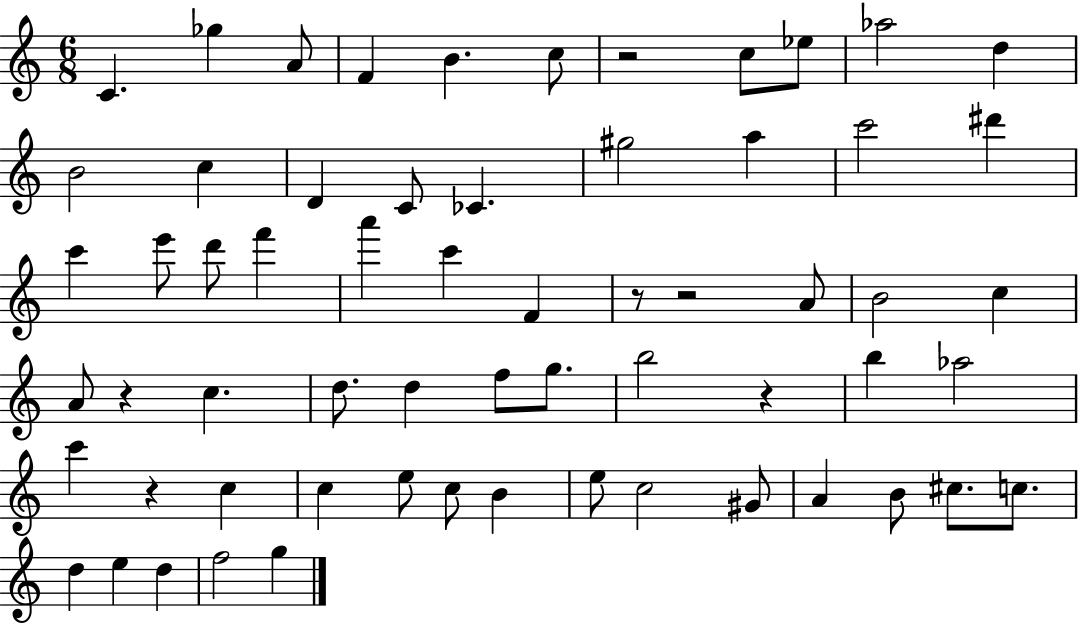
X:1
T:
M:6/8
L:1/8
K:C
C3 _g2 A | F2 B3 c | z4 c _e | _a4 d2 |
B4 c2 | D2 C _C3 | ^g4 a2 | c'4 ^d'2 |
c'2 e' d' f'2 | a'2 c'2 F2 | z z4 A | B4 c2 |
A z2 c3 | d3/2 d2 f g3/2 | b4 z2 | b2 _a4 |
c'2 z2 c2 | c2 e c B2 | e c4 ^G | A2 B ^c3/2 =c3/2 |
d2 e2 d2 | f4 g2 |]